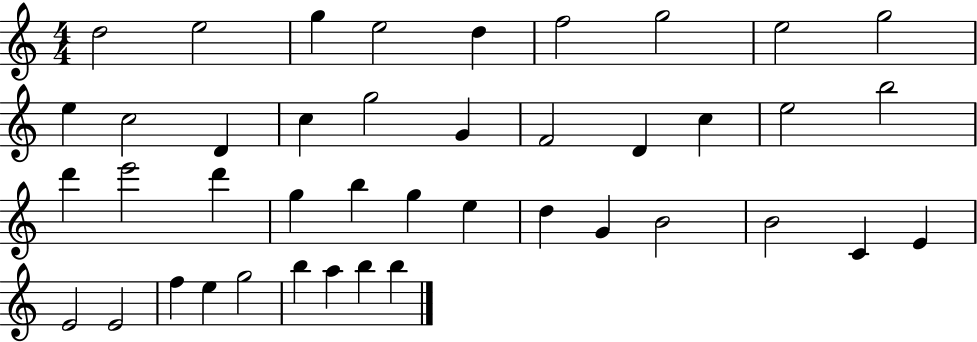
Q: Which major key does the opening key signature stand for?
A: C major